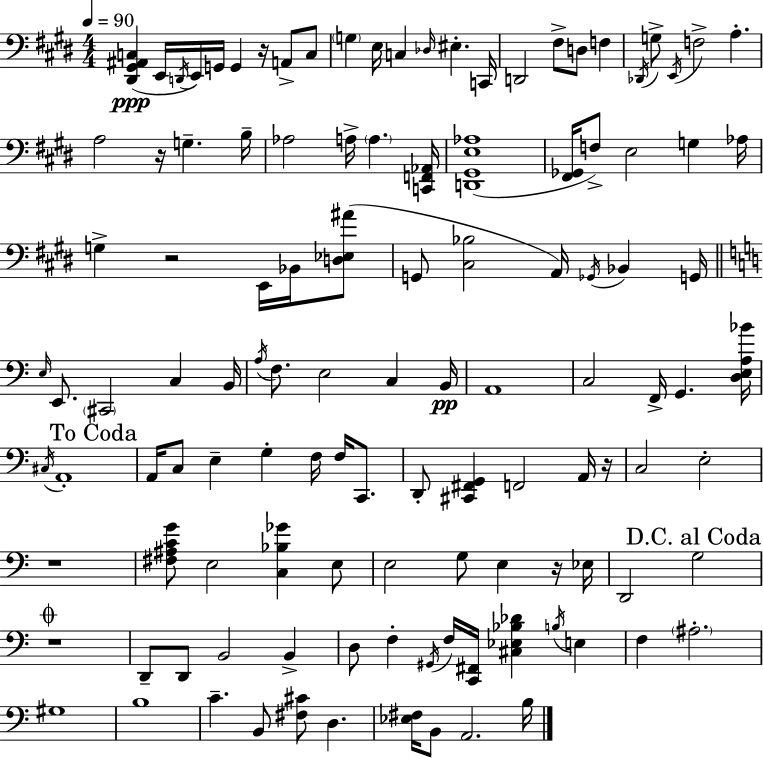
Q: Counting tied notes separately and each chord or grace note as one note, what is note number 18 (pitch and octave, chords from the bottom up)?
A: F3